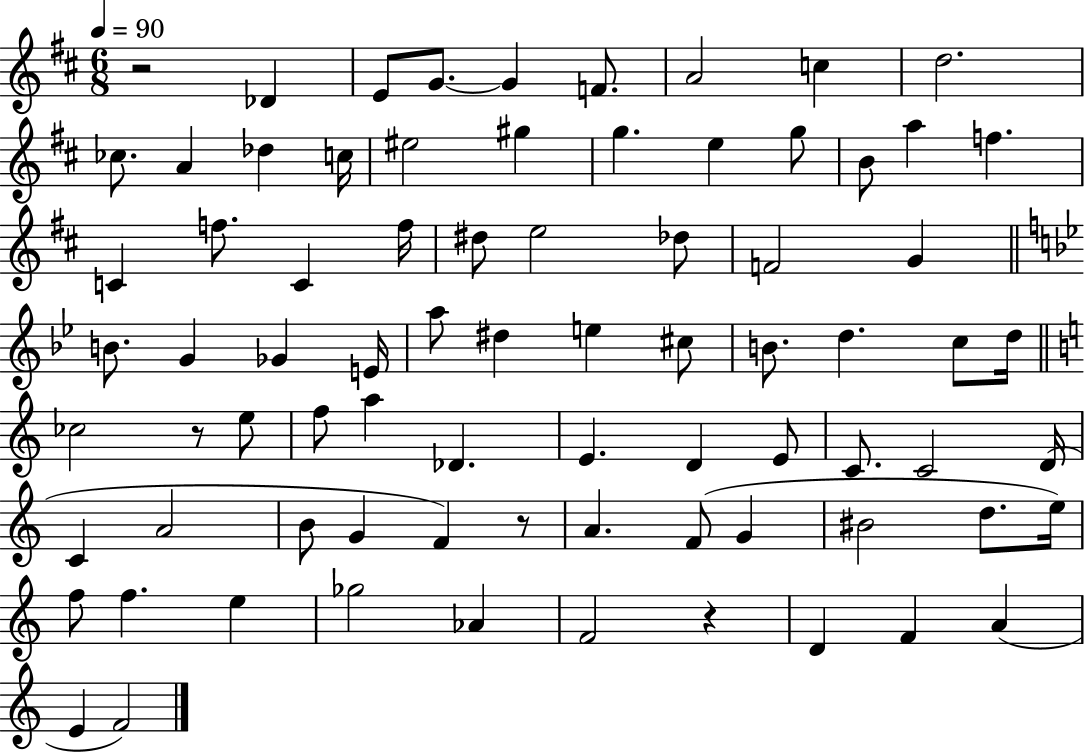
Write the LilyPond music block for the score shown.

{
  \clef treble
  \numericTimeSignature
  \time 6/8
  \key d \major
  \tempo 4 = 90
  r2 des'4 | e'8 g'8.~ g'4 f'8. | a'2 c''4 | d''2. | \break ces''8. a'4 des''4 c''16 | eis''2 gis''4 | g''4. e''4 g''8 | b'8 a''4 f''4. | \break c'4 f''8. c'4 f''16 | dis''8 e''2 des''8 | f'2 g'4 | \bar "||" \break \key bes \major b'8. g'4 ges'4 e'16 | a''8 dis''4 e''4 cis''8 | b'8. d''4. c''8 d''16 | \bar "||" \break \key c \major ces''2 r8 e''8 | f''8 a''4 des'4. | e'4. d'4 e'8 | c'8. c'2 d'16( | \break c'4 a'2 | b'8 g'4 f'4) r8 | a'4. f'8( g'4 | bis'2 d''8. e''16) | \break f''8 f''4. e''4 | ges''2 aes'4 | f'2 r4 | d'4 f'4 a'4( | \break e'4 f'2) | \bar "|."
}